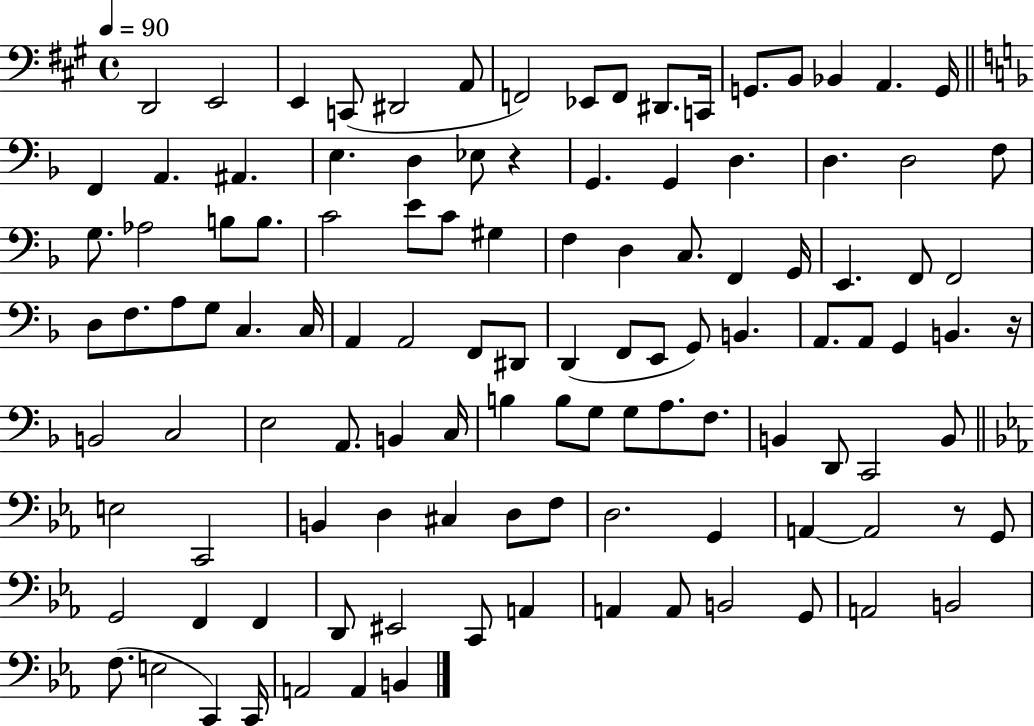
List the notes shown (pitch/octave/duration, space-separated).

D2/h E2/h E2/q C2/e D#2/h A2/e F2/h Eb2/e F2/e D#2/e. C2/s G2/e. B2/e Bb2/q A2/q. G2/s F2/q A2/q. A#2/q. E3/q. D3/q Eb3/e R/q G2/q. G2/q D3/q. D3/q. D3/h F3/e G3/e. Ab3/h B3/e B3/e. C4/h E4/e C4/e G#3/q F3/q D3/q C3/e. F2/q G2/s E2/q. F2/e F2/h D3/e F3/e. A3/e G3/e C3/q. C3/s A2/q A2/h F2/e D#2/e D2/q F2/e E2/e G2/e B2/q. A2/e. A2/e G2/q B2/q. R/s B2/h C3/h E3/h A2/e. B2/q C3/s B3/q B3/e G3/e G3/e A3/e. F3/e. B2/q D2/e C2/h B2/e E3/h C2/h B2/q D3/q C#3/q D3/e F3/e D3/h. G2/q A2/q A2/h R/e G2/e G2/h F2/q F2/q D2/e E#2/h C2/e A2/q A2/q A2/e B2/h G2/e A2/h B2/h F3/e. E3/h C2/q C2/s A2/h A2/q B2/q